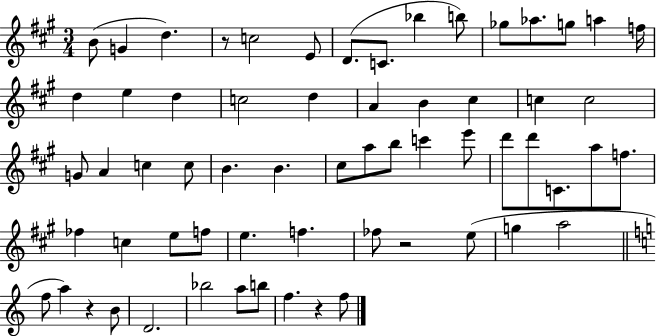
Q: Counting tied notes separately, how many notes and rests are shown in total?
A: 63